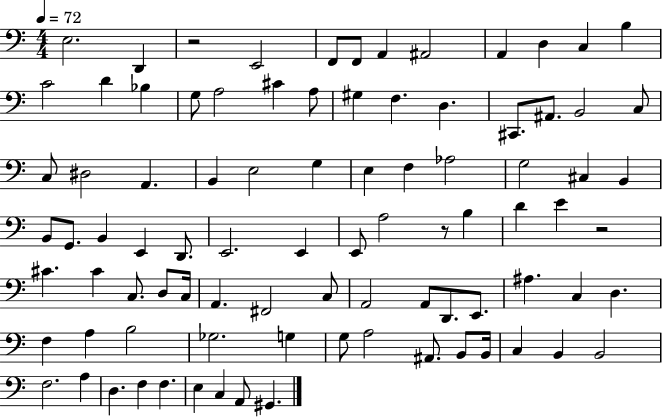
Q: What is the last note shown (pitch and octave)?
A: G#2